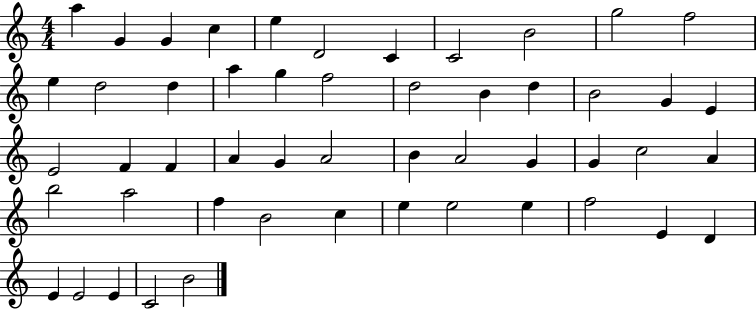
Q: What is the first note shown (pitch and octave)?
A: A5